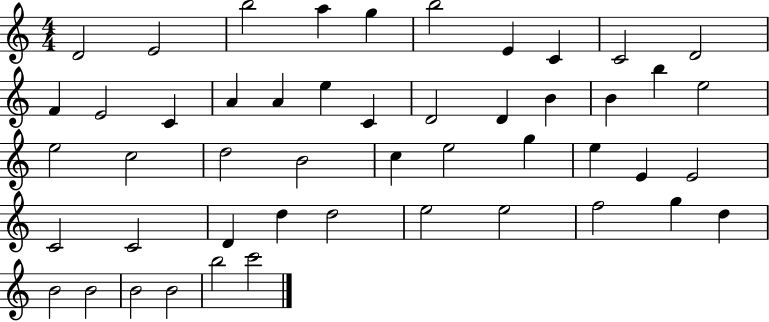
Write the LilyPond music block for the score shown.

{
  \clef treble
  \numericTimeSignature
  \time 4/4
  \key c \major
  d'2 e'2 | b''2 a''4 g''4 | b''2 e'4 c'4 | c'2 d'2 | \break f'4 e'2 c'4 | a'4 a'4 e''4 c'4 | d'2 d'4 b'4 | b'4 b''4 e''2 | \break e''2 c''2 | d''2 b'2 | c''4 e''2 g''4 | e''4 e'4 e'2 | \break c'2 c'2 | d'4 d''4 d''2 | e''2 e''2 | f''2 g''4 d''4 | \break b'2 b'2 | b'2 b'2 | b''2 c'''2 | \bar "|."
}